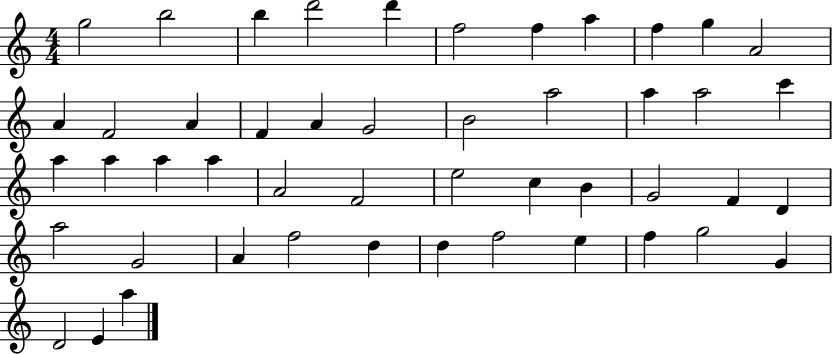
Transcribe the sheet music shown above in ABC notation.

X:1
T:
M:4/4
L:1/8
K:C
g4 b4 | b2 d'4 d'2 | f4 f2 a2 | f2 g2 A4 |
A2 F4 A2 | F2 A2 G4 | B4 a4 | a2 a4 c'2 |
a2 a2 a2 a2 | A4 F4 | e4 c2 B2 | G4 F2 D2 |
a4 G4 | A2 f4 d2 | d2 f4 e2 | f2 g4 G2 |
D4 E2 a2 |]